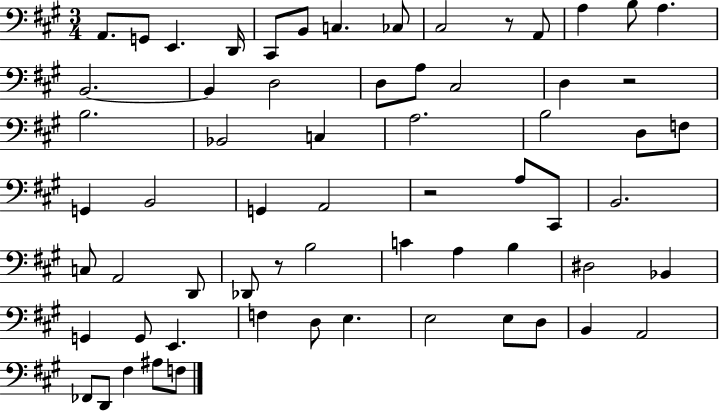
X:1
T:
M:3/4
L:1/8
K:A clef=bass
A,,3/2 =G,, E,,3 D,,/2 | C,, B,, =C,3 _C, | C,4 z A,, | A,2 B, A,3 |
B,,6- | B,,2 D,4 | D, A, C,4 | D,2 z4 |
B,6 | _B,,4 =C,2 | A,6 | B,4 D, =F, |
=G,,2 B,,4 | =G,,2 A,,4 | z4 A, C,, | B,,6 |
=C, A,,4 D,, | _D,, z B,4 | =C2 A,2 B,2 | ^D,4 _B,,2 |
=G,,2 =G,, E,,3 | =F,2 D, E,3 | E,4 E, D, | B,,2 A,,4 |
_F,, D,, ^F,2 ^A, =F, |]